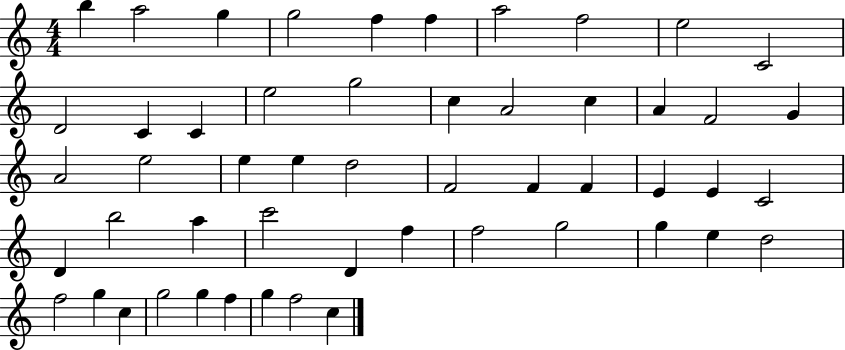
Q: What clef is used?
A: treble